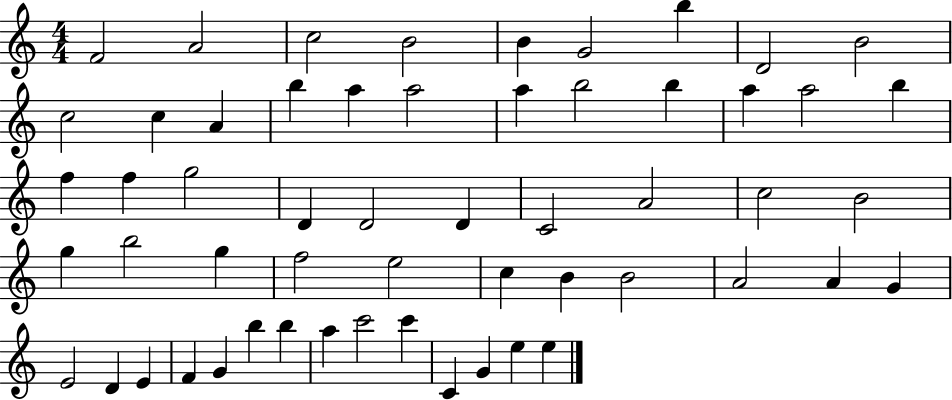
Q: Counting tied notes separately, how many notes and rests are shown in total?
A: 56